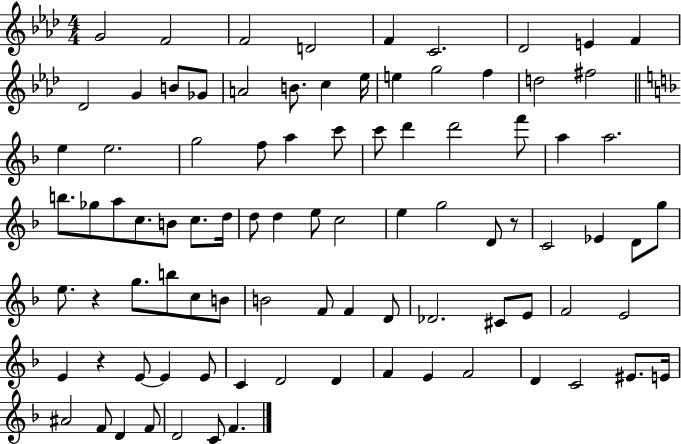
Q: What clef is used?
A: treble